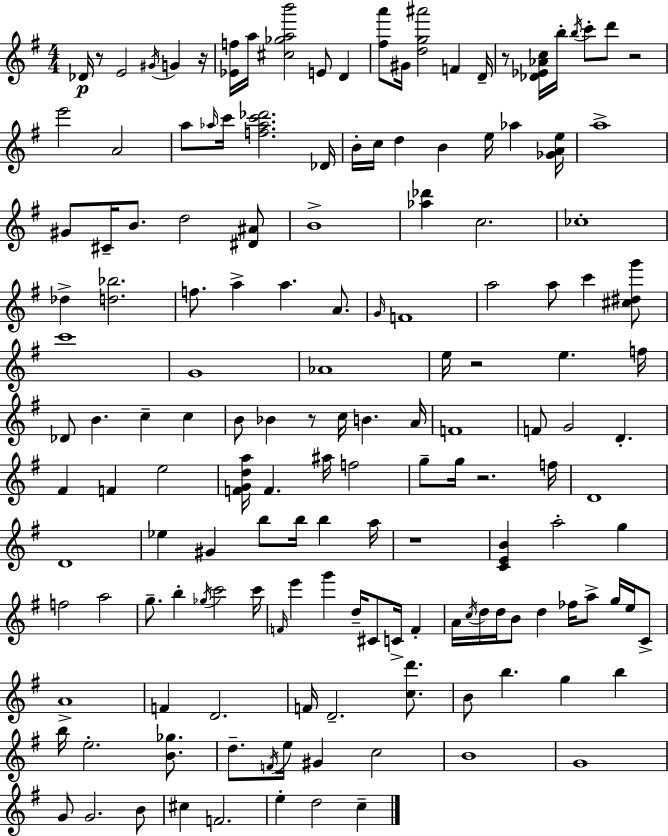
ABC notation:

X:1
T:
M:4/4
L:1/8
K:Em
!p!_D/2 z E4 {/^G/2} =G2 z/2 | [_E=f]/2 a/2 [^c_gab']4 =E D2 | [fa'] ^G/2 [d=g^a']4 =F2 !tenuto!D/2 | z [_D_E_Ac]/2 .b/2 {/b/2} .c' =d' z4 |
e'4 A4 | a {_a/2} c'/2 [=f_ac'_d']6 _D/2 | .B/2 c/2 d2 B2 e/2 _a2 [_G=Ae]/2 | !accent!a8 |
^G !tenuto!^C/2 B3/2 d4 [^D^A] | !accent!B8 | [_a_d']2 c6 | ._c8 |
!accent!_d2 [=d_b]6 | =f3/2 !accent!a2 a3 A3/2 | {G/2} =F8 | a4 a c'2 [^c^dg'] |
c'8 | G8 | _A8 | e/2 z4 e3 =f/2 |
_D B3 !tenuto!c2 c2 | B _B2 z c/2 =B3 A/2 | =F8 | =F G4 .D3 |
F2 =F2 e4 | [=FGda]/2 =F3 ^a/2 =f4 | !tenuto!g g/2 z6 =f/2 | D8 |
D8 | _e2 ^G2 b b/2 b2 a/2 | z8 | [CEB]2 .a4 g2 |
=f4 a4 | !tenuto!g3/2 .b2 {/_g/2} c'4 c'/2 | {=F/2} e'2 g'2 !tenuto!d/2 ^C !accent!=C/2 .=F2 | A/2 {/c/2} d/2 d/2 B d2 _f/2 !accent!a g/2 e/2 !accent!C |
!accent!A8 | =F2 D6 | =F/2 !tenuto!D6 [cd']3/2 | B b3 g2 b2 |
b/2 .e6 [B_g]3/2 | !tenuto!d3/2 {/=F/2} e/2 ^G2 c4 | B8 | G8 |
G G6 B | ^c2 =F6 | .e2 d4 !tenuto!c2 |]